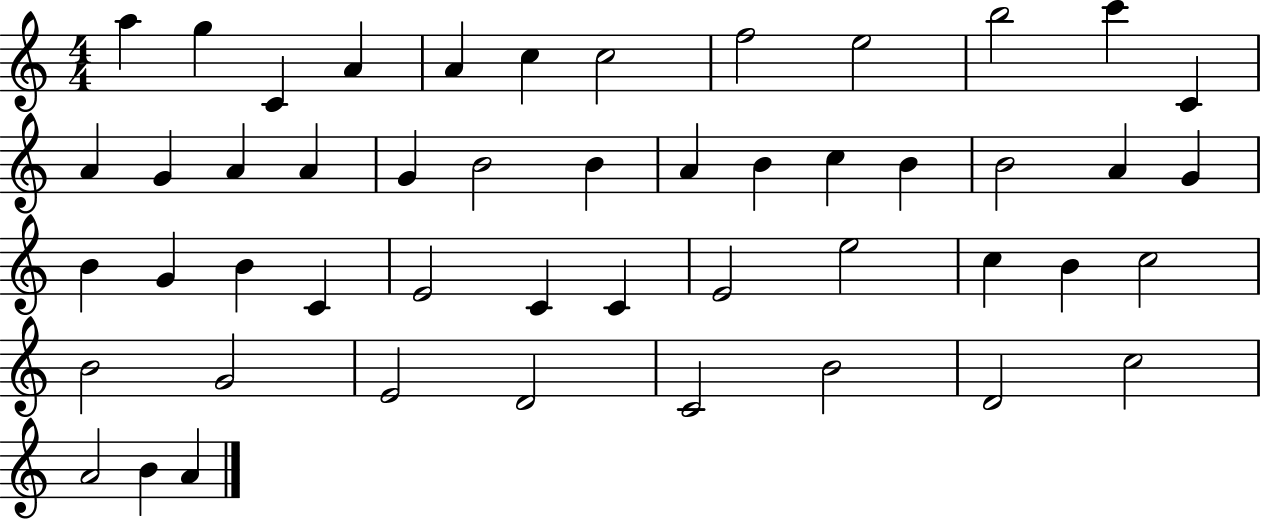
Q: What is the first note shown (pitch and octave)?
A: A5